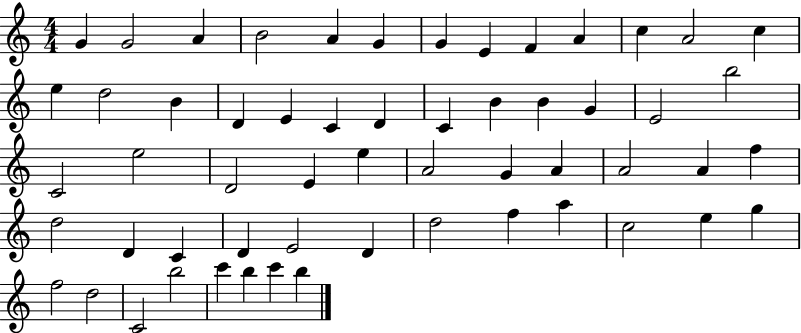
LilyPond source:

{
  \clef treble
  \numericTimeSignature
  \time 4/4
  \key c \major
  g'4 g'2 a'4 | b'2 a'4 g'4 | g'4 e'4 f'4 a'4 | c''4 a'2 c''4 | \break e''4 d''2 b'4 | d'4 e'4 c'4 d'4 | c'4 b'4 b'4 g'4 | e'2 b''2 | \break c'2 e''2 | d'2 e'4 e''4 | a'2 g'4 a'4 | a'2 a'4 f''4 | \break d''2 d'4 c'4 | d'4 e'2 d'4 | d''2 f''4 a''4 | c''2 e''4 g''4 | \break f''2 d''2 | c'2 b''2 | c'''4 b''4 c'''4 b''4 | \bar "|."
}